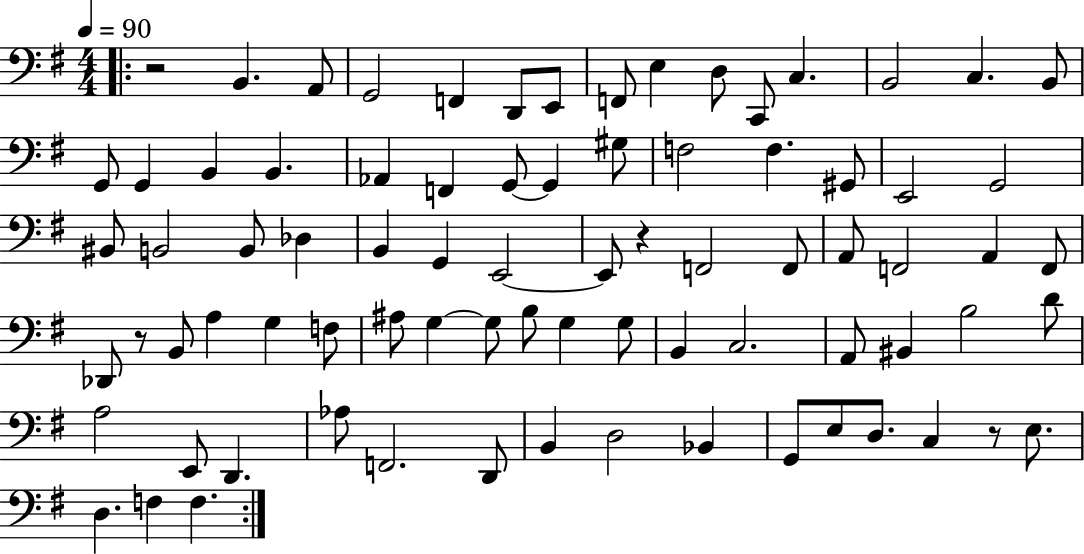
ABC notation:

X:1
T:
M:4/4
L:1/8
Q:1/4=90
K:G clef=bass
|: z4 B,,3 A,, | G,,4 =F,,2 D,, E,, | =F,, E,2 D, C,, C,3 | B,,4 C,3 B,, |
G,, G,,2 B,,2 B,,3 | _A,,2 =F,,2 G,,- G,,2 ^G, | =F,4 =F,3 ^G,, | E,,4 G,,4 |
^B,, =B,,4 =B,, _D,2 | B,,2 G,,2 E,,4- | E,, z2 =F,,4 =F,, | A,, =F,,4 A,,2 =F,, |
_D,, z B,, A,2 G,2 =F, | ^A, G,2- G, B, G,2 G, | B,,2 C,6 | A,, ^B,,2 =B,4 D |
A,4 E,, D,,3 | _A, =F,,6 D,, | B,,2 D,4 _B,,2 | G,, E, D,3/2 C,2 z E,3/2 |
D,3 =F,2 =F,3 :|